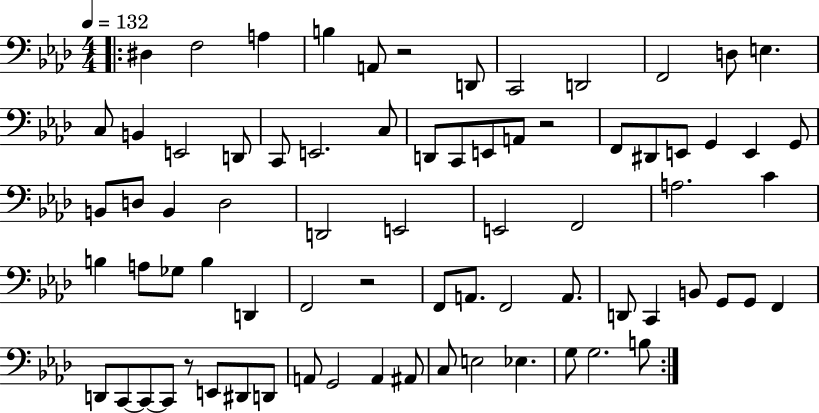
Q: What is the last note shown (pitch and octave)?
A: B3